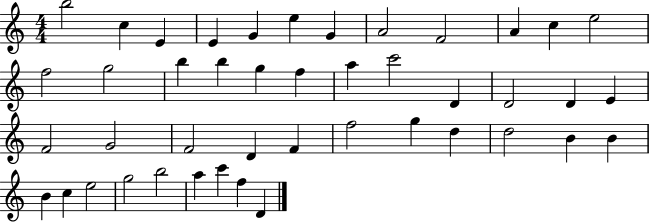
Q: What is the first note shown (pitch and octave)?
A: B5